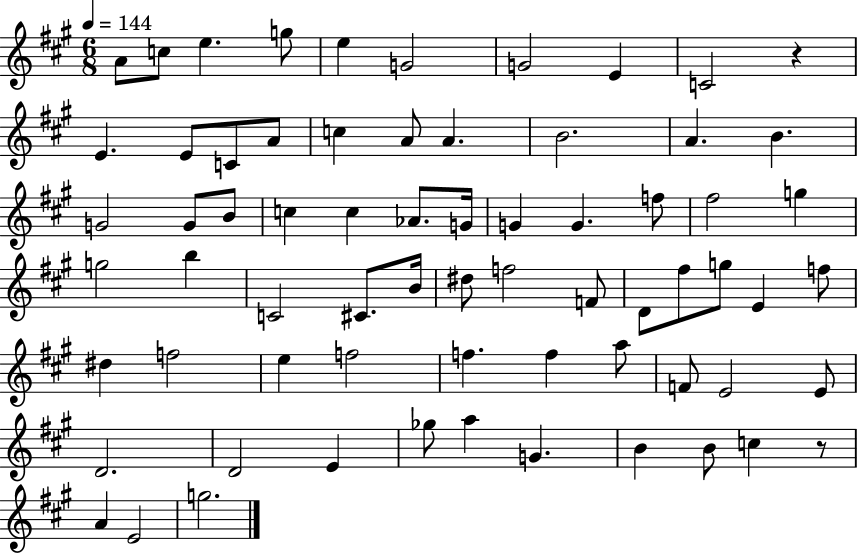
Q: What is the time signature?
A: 6/8